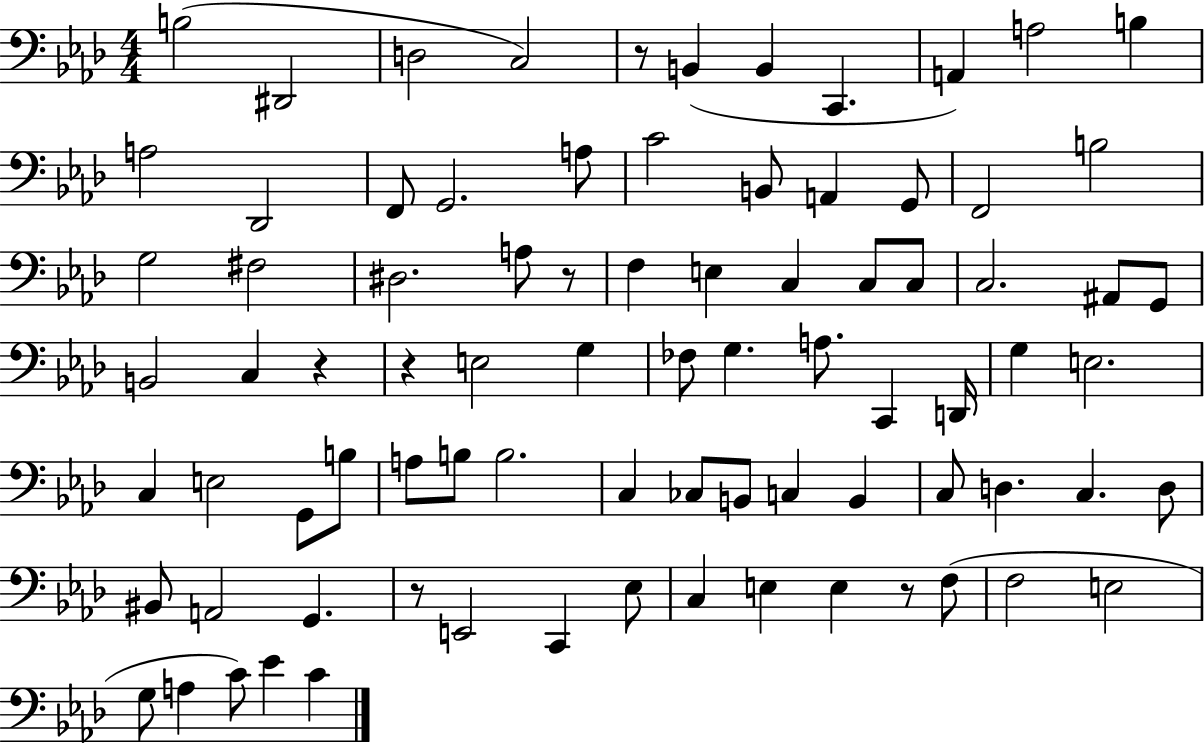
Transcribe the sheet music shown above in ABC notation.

X:1
T:
M:4/4
L:1/8
K:Ab clef=bass
(=B,4 ^D,,4 | =D,4 C,4) | z (=B,,2 =B,,2 C,,3 | =A,,2) =A,4 =B,2 |
=A,4 D,,4 | F,, G,,6 =A, | C4 =B,, =A,,2 G,, | F,,4 =B,4 |
G,4 ^F,4 | ^D,6 =A, z | F,2 =E,2 C,2 C, C, | C,6 ^A,, G,, |
=B,,4 C,2 z2 | z2 =E,4 G,2 | _F, G,3 =A,3/2 C,,2 =D,,/2 | G,2 =E,6 |
C,2 =E,4 G,, =B, | =A, =B, =B,6 | C,2 _C, =B,, =C,2 =B,,2 | C, =D,3 C,3 =D, |
^B,, =A,,4 G,,3 | z =E,,4 C,,2 _E, | C,2 =E,2 =E,2 z (F, | F,4 =E,4 |
G, =A,2 C) E2 C2 |]